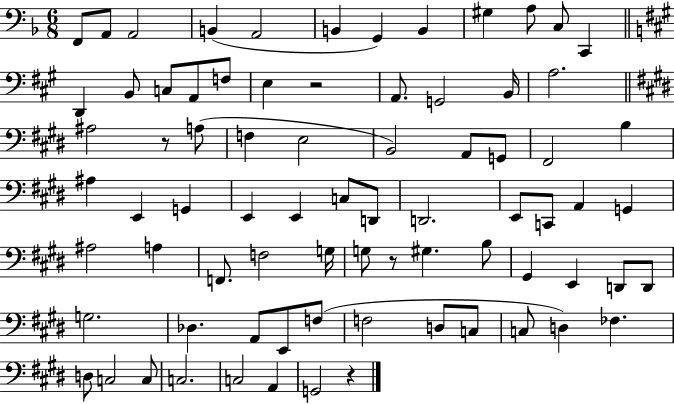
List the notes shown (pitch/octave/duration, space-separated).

F2/e A2/e A2/h B2/q A2/h B2/q G2/q B2/q G#3/q A3/e C3/e C2/q D2/q B2/e C3/e A2/e F3/e E3/q R/h A2/e. G2/h B2/s A3/h. A#3/h R/e A3/e F3/q E3/h B2/h A2/e G2/e F#2/h B3/q A#3/q E2/q G2/q E2/q E2/q C3/e D2/e D2/h. E2/e C2/e A2/q G2/q A#3/h A3/q F2/e. F3/h G3/s G3/e R/e G#3/q. B3/e G#2/q E2/q D2/e D2/e G3/h. Db3/q. A2/e E2/e F3/e F3/h D3/e C3/e C3/e D3/q Fb3/q. D3/e C3/h C3/e C3/h. C3/h A2/q G2/h R/q